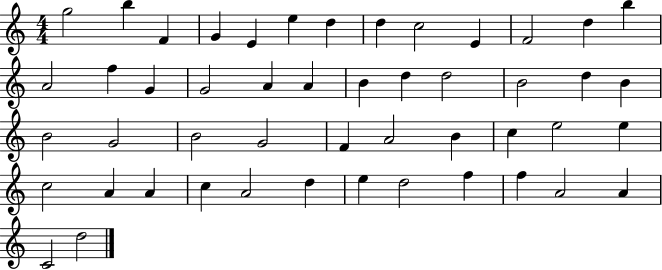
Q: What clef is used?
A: treble